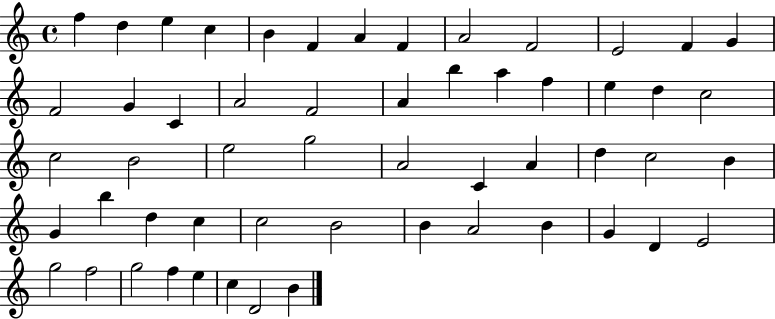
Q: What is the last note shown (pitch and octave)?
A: B4